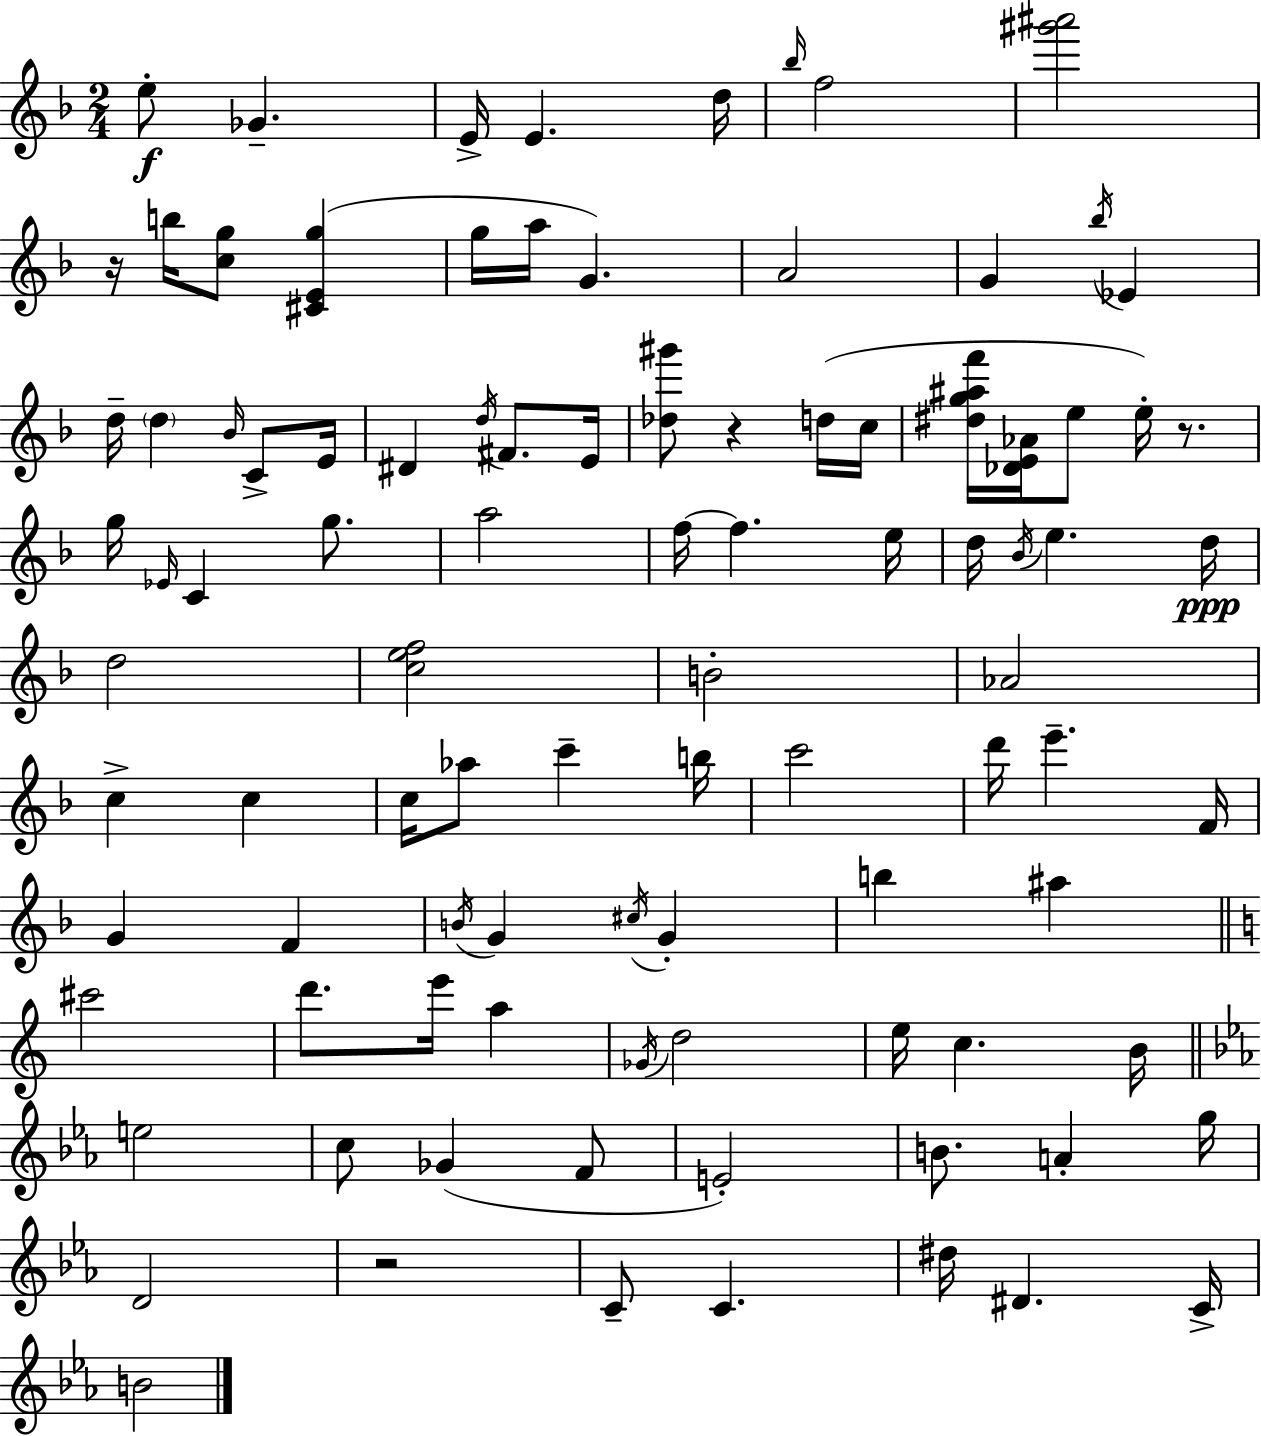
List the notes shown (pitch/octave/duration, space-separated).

E5/e Gb4/q. E4/s E4/q. D5/s {Bb5/s} F5/h [G#6,A#6]/h R/s B5/s [C5,G5]/e [C#4,E4,G5]/q G5/s A5/s G4/q. A4/h G4/q {Bb5/s} Eb4/q D5/s D5/q {Bb4/s} C4/e E4/s D#4/q {D5/s} F#4/e. E4/s [Db5,G#6]/e R/q D5/s C5/s [D#5,G5,A#5,F6]/s [Db4,E4,Ab4]/s E5/e E5/s R/e. G5/s {Eb4/s} C4/q G5/e. A5/h F5/s F5/q. E5/s D5/s {Bb4/s} E5/q. D5/s D5/h [C5,E5,F5]/h B4/h Ab4/h C5/q C5/q C5/s Ab5/e C6/q B5/s C6/h D6/s E6/q. F4/s G4/q F4/q {B4/s} G4/q {C#5/s} G4/q B5/q A#5/q C#6/h D6/e. E6/s A5/q {Gb4/s} D5/h E5/s C5/q. B4/s E5/h C5/e Gb4/q F4/e E4/h B4/e. A4/q G5/s D4/h R/h C4/e C4/q. D#5/s D#4/q. C4/s B4/h